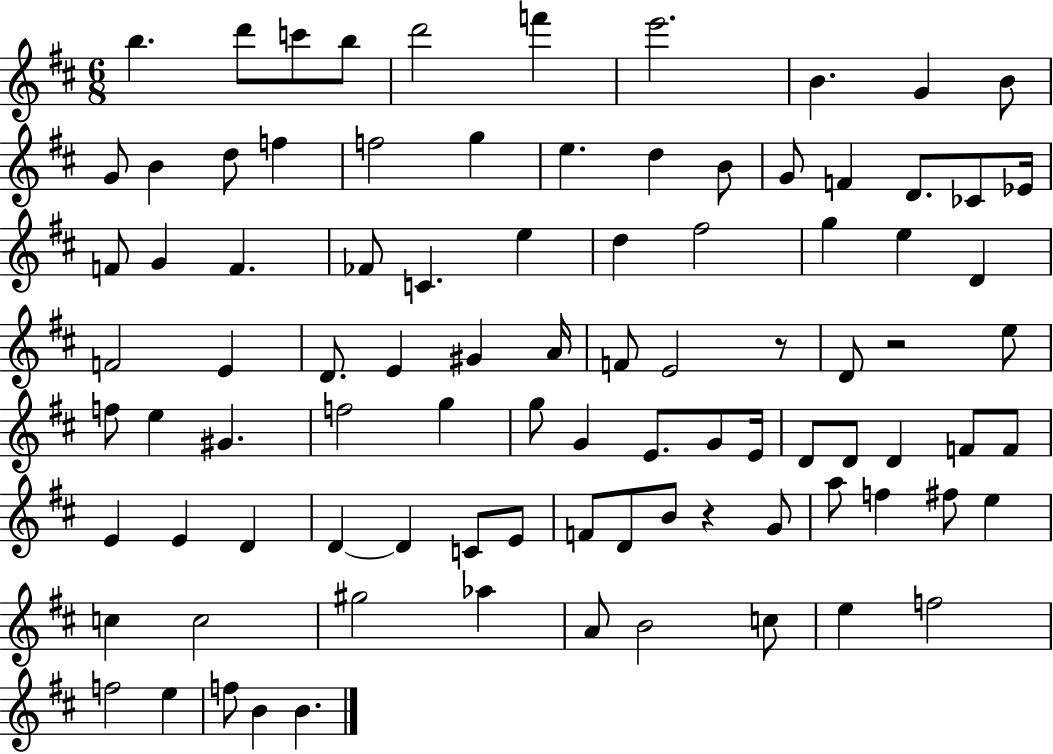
X:1
T:
M:6/8
L:1/8
K:D
b3 d' =c' b | d'4 =f'2 | e'6 | B3 G2 B |
G B2 d =f2 | =f4 g2 | e3 d2 B | G =F2 D3/2 _C _E/2 |
=F G2 =F3 | _F =C3 e2 | d2 f4 | g2 e2 D2 |
=F4 E2 | D3/2 E2 ^G2 A/2 | =F E4 z | D z4 e |
=f e2 ^G3 | =f4 g2 | g G2 E3/2 G E/2 | D D D2 =F =F |
E2 E2 D2 | D2- D2 =C E | =F D B z2 G | a =f2 ^f e2 |
=c2 =c4 | ^g4 _a2 | A B4 =c | e2 =f4 |
=f4 e2 | =f B2 B3 |]